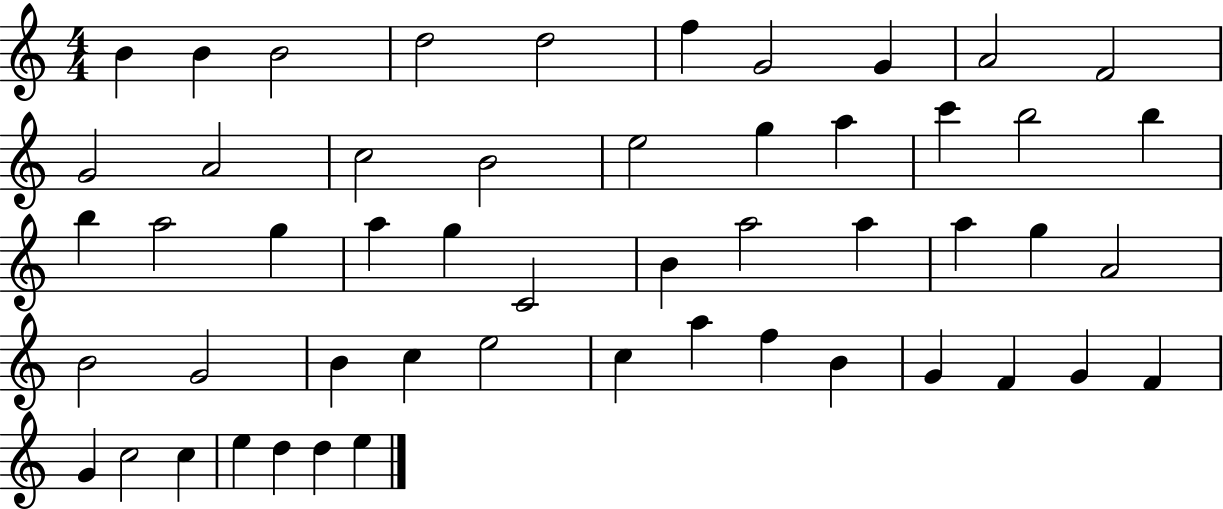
B4/q B4/q B4/h D5/h D5/h F5/q G4/h G4/q A4/h F4/h G4/h A4/h C5/h B4/h E5/h G5/q A5/q C6/q B5/h B5/q B5/q A5/h G5/q A5/q G5/q C4/h B4/q A5/h A5/q A5/q G5/q A4/h B4/h G4/h B4/q C5/q E5/h C5/q A5/q F5/q B4/q G4/q F4/q G4/q F4/q G4/q C5/h C5/q E5/q D5/q D5/q E5/q